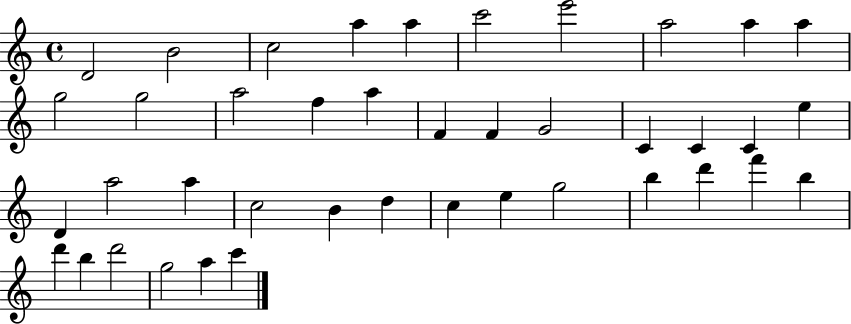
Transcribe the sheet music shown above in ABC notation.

X:1
T:
M:C
L:1/8
K:C
D4 B4 | c4 a2 a2 | c'4 e'4 | a4 a2 a2 |
g4 g4 | a4 f2 a2 | F2 F2 G4 | C2 C2 C2 e2 |
D2 a4 a2 | c4 B2 d2 | c2 e2 g4 | b2 d'2 f'2 b2 |
d'2 b2 d'4 | g4 a2 c'2 |]